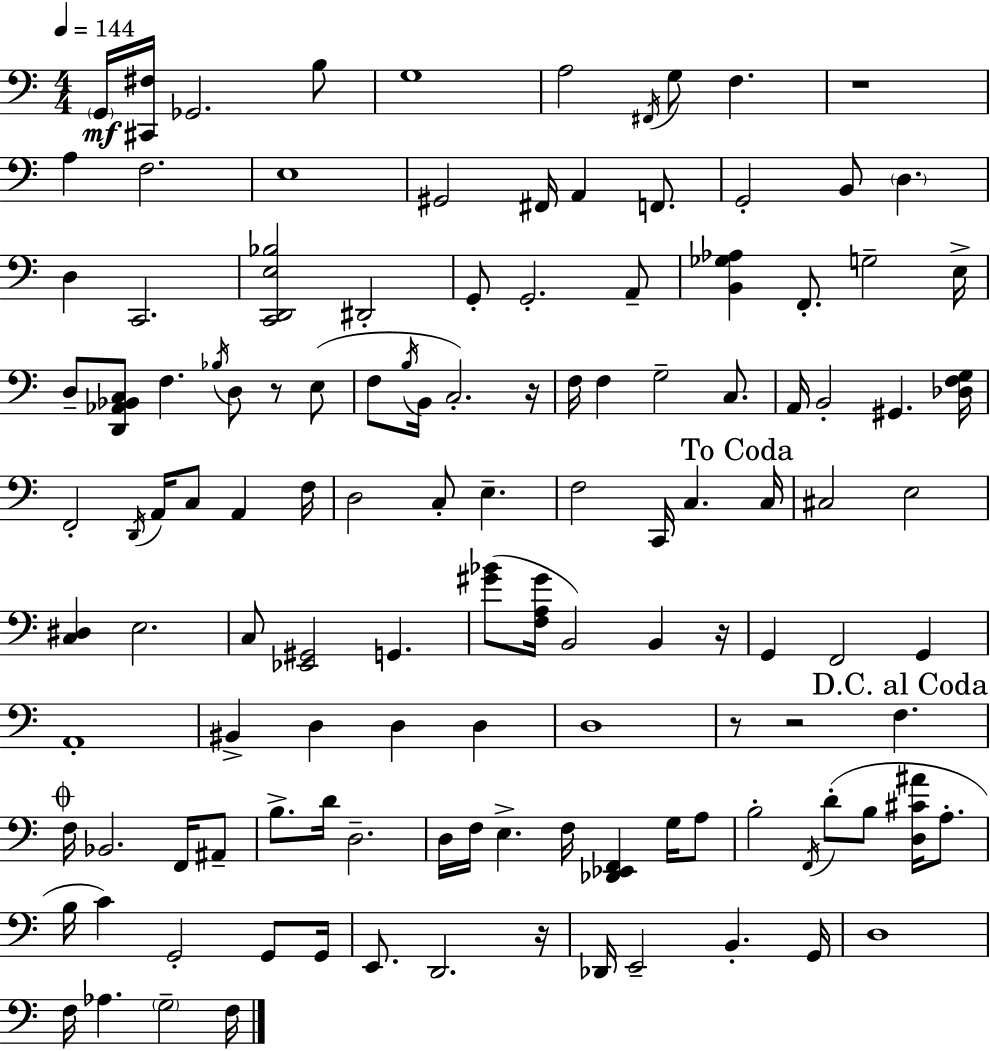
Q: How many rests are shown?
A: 7